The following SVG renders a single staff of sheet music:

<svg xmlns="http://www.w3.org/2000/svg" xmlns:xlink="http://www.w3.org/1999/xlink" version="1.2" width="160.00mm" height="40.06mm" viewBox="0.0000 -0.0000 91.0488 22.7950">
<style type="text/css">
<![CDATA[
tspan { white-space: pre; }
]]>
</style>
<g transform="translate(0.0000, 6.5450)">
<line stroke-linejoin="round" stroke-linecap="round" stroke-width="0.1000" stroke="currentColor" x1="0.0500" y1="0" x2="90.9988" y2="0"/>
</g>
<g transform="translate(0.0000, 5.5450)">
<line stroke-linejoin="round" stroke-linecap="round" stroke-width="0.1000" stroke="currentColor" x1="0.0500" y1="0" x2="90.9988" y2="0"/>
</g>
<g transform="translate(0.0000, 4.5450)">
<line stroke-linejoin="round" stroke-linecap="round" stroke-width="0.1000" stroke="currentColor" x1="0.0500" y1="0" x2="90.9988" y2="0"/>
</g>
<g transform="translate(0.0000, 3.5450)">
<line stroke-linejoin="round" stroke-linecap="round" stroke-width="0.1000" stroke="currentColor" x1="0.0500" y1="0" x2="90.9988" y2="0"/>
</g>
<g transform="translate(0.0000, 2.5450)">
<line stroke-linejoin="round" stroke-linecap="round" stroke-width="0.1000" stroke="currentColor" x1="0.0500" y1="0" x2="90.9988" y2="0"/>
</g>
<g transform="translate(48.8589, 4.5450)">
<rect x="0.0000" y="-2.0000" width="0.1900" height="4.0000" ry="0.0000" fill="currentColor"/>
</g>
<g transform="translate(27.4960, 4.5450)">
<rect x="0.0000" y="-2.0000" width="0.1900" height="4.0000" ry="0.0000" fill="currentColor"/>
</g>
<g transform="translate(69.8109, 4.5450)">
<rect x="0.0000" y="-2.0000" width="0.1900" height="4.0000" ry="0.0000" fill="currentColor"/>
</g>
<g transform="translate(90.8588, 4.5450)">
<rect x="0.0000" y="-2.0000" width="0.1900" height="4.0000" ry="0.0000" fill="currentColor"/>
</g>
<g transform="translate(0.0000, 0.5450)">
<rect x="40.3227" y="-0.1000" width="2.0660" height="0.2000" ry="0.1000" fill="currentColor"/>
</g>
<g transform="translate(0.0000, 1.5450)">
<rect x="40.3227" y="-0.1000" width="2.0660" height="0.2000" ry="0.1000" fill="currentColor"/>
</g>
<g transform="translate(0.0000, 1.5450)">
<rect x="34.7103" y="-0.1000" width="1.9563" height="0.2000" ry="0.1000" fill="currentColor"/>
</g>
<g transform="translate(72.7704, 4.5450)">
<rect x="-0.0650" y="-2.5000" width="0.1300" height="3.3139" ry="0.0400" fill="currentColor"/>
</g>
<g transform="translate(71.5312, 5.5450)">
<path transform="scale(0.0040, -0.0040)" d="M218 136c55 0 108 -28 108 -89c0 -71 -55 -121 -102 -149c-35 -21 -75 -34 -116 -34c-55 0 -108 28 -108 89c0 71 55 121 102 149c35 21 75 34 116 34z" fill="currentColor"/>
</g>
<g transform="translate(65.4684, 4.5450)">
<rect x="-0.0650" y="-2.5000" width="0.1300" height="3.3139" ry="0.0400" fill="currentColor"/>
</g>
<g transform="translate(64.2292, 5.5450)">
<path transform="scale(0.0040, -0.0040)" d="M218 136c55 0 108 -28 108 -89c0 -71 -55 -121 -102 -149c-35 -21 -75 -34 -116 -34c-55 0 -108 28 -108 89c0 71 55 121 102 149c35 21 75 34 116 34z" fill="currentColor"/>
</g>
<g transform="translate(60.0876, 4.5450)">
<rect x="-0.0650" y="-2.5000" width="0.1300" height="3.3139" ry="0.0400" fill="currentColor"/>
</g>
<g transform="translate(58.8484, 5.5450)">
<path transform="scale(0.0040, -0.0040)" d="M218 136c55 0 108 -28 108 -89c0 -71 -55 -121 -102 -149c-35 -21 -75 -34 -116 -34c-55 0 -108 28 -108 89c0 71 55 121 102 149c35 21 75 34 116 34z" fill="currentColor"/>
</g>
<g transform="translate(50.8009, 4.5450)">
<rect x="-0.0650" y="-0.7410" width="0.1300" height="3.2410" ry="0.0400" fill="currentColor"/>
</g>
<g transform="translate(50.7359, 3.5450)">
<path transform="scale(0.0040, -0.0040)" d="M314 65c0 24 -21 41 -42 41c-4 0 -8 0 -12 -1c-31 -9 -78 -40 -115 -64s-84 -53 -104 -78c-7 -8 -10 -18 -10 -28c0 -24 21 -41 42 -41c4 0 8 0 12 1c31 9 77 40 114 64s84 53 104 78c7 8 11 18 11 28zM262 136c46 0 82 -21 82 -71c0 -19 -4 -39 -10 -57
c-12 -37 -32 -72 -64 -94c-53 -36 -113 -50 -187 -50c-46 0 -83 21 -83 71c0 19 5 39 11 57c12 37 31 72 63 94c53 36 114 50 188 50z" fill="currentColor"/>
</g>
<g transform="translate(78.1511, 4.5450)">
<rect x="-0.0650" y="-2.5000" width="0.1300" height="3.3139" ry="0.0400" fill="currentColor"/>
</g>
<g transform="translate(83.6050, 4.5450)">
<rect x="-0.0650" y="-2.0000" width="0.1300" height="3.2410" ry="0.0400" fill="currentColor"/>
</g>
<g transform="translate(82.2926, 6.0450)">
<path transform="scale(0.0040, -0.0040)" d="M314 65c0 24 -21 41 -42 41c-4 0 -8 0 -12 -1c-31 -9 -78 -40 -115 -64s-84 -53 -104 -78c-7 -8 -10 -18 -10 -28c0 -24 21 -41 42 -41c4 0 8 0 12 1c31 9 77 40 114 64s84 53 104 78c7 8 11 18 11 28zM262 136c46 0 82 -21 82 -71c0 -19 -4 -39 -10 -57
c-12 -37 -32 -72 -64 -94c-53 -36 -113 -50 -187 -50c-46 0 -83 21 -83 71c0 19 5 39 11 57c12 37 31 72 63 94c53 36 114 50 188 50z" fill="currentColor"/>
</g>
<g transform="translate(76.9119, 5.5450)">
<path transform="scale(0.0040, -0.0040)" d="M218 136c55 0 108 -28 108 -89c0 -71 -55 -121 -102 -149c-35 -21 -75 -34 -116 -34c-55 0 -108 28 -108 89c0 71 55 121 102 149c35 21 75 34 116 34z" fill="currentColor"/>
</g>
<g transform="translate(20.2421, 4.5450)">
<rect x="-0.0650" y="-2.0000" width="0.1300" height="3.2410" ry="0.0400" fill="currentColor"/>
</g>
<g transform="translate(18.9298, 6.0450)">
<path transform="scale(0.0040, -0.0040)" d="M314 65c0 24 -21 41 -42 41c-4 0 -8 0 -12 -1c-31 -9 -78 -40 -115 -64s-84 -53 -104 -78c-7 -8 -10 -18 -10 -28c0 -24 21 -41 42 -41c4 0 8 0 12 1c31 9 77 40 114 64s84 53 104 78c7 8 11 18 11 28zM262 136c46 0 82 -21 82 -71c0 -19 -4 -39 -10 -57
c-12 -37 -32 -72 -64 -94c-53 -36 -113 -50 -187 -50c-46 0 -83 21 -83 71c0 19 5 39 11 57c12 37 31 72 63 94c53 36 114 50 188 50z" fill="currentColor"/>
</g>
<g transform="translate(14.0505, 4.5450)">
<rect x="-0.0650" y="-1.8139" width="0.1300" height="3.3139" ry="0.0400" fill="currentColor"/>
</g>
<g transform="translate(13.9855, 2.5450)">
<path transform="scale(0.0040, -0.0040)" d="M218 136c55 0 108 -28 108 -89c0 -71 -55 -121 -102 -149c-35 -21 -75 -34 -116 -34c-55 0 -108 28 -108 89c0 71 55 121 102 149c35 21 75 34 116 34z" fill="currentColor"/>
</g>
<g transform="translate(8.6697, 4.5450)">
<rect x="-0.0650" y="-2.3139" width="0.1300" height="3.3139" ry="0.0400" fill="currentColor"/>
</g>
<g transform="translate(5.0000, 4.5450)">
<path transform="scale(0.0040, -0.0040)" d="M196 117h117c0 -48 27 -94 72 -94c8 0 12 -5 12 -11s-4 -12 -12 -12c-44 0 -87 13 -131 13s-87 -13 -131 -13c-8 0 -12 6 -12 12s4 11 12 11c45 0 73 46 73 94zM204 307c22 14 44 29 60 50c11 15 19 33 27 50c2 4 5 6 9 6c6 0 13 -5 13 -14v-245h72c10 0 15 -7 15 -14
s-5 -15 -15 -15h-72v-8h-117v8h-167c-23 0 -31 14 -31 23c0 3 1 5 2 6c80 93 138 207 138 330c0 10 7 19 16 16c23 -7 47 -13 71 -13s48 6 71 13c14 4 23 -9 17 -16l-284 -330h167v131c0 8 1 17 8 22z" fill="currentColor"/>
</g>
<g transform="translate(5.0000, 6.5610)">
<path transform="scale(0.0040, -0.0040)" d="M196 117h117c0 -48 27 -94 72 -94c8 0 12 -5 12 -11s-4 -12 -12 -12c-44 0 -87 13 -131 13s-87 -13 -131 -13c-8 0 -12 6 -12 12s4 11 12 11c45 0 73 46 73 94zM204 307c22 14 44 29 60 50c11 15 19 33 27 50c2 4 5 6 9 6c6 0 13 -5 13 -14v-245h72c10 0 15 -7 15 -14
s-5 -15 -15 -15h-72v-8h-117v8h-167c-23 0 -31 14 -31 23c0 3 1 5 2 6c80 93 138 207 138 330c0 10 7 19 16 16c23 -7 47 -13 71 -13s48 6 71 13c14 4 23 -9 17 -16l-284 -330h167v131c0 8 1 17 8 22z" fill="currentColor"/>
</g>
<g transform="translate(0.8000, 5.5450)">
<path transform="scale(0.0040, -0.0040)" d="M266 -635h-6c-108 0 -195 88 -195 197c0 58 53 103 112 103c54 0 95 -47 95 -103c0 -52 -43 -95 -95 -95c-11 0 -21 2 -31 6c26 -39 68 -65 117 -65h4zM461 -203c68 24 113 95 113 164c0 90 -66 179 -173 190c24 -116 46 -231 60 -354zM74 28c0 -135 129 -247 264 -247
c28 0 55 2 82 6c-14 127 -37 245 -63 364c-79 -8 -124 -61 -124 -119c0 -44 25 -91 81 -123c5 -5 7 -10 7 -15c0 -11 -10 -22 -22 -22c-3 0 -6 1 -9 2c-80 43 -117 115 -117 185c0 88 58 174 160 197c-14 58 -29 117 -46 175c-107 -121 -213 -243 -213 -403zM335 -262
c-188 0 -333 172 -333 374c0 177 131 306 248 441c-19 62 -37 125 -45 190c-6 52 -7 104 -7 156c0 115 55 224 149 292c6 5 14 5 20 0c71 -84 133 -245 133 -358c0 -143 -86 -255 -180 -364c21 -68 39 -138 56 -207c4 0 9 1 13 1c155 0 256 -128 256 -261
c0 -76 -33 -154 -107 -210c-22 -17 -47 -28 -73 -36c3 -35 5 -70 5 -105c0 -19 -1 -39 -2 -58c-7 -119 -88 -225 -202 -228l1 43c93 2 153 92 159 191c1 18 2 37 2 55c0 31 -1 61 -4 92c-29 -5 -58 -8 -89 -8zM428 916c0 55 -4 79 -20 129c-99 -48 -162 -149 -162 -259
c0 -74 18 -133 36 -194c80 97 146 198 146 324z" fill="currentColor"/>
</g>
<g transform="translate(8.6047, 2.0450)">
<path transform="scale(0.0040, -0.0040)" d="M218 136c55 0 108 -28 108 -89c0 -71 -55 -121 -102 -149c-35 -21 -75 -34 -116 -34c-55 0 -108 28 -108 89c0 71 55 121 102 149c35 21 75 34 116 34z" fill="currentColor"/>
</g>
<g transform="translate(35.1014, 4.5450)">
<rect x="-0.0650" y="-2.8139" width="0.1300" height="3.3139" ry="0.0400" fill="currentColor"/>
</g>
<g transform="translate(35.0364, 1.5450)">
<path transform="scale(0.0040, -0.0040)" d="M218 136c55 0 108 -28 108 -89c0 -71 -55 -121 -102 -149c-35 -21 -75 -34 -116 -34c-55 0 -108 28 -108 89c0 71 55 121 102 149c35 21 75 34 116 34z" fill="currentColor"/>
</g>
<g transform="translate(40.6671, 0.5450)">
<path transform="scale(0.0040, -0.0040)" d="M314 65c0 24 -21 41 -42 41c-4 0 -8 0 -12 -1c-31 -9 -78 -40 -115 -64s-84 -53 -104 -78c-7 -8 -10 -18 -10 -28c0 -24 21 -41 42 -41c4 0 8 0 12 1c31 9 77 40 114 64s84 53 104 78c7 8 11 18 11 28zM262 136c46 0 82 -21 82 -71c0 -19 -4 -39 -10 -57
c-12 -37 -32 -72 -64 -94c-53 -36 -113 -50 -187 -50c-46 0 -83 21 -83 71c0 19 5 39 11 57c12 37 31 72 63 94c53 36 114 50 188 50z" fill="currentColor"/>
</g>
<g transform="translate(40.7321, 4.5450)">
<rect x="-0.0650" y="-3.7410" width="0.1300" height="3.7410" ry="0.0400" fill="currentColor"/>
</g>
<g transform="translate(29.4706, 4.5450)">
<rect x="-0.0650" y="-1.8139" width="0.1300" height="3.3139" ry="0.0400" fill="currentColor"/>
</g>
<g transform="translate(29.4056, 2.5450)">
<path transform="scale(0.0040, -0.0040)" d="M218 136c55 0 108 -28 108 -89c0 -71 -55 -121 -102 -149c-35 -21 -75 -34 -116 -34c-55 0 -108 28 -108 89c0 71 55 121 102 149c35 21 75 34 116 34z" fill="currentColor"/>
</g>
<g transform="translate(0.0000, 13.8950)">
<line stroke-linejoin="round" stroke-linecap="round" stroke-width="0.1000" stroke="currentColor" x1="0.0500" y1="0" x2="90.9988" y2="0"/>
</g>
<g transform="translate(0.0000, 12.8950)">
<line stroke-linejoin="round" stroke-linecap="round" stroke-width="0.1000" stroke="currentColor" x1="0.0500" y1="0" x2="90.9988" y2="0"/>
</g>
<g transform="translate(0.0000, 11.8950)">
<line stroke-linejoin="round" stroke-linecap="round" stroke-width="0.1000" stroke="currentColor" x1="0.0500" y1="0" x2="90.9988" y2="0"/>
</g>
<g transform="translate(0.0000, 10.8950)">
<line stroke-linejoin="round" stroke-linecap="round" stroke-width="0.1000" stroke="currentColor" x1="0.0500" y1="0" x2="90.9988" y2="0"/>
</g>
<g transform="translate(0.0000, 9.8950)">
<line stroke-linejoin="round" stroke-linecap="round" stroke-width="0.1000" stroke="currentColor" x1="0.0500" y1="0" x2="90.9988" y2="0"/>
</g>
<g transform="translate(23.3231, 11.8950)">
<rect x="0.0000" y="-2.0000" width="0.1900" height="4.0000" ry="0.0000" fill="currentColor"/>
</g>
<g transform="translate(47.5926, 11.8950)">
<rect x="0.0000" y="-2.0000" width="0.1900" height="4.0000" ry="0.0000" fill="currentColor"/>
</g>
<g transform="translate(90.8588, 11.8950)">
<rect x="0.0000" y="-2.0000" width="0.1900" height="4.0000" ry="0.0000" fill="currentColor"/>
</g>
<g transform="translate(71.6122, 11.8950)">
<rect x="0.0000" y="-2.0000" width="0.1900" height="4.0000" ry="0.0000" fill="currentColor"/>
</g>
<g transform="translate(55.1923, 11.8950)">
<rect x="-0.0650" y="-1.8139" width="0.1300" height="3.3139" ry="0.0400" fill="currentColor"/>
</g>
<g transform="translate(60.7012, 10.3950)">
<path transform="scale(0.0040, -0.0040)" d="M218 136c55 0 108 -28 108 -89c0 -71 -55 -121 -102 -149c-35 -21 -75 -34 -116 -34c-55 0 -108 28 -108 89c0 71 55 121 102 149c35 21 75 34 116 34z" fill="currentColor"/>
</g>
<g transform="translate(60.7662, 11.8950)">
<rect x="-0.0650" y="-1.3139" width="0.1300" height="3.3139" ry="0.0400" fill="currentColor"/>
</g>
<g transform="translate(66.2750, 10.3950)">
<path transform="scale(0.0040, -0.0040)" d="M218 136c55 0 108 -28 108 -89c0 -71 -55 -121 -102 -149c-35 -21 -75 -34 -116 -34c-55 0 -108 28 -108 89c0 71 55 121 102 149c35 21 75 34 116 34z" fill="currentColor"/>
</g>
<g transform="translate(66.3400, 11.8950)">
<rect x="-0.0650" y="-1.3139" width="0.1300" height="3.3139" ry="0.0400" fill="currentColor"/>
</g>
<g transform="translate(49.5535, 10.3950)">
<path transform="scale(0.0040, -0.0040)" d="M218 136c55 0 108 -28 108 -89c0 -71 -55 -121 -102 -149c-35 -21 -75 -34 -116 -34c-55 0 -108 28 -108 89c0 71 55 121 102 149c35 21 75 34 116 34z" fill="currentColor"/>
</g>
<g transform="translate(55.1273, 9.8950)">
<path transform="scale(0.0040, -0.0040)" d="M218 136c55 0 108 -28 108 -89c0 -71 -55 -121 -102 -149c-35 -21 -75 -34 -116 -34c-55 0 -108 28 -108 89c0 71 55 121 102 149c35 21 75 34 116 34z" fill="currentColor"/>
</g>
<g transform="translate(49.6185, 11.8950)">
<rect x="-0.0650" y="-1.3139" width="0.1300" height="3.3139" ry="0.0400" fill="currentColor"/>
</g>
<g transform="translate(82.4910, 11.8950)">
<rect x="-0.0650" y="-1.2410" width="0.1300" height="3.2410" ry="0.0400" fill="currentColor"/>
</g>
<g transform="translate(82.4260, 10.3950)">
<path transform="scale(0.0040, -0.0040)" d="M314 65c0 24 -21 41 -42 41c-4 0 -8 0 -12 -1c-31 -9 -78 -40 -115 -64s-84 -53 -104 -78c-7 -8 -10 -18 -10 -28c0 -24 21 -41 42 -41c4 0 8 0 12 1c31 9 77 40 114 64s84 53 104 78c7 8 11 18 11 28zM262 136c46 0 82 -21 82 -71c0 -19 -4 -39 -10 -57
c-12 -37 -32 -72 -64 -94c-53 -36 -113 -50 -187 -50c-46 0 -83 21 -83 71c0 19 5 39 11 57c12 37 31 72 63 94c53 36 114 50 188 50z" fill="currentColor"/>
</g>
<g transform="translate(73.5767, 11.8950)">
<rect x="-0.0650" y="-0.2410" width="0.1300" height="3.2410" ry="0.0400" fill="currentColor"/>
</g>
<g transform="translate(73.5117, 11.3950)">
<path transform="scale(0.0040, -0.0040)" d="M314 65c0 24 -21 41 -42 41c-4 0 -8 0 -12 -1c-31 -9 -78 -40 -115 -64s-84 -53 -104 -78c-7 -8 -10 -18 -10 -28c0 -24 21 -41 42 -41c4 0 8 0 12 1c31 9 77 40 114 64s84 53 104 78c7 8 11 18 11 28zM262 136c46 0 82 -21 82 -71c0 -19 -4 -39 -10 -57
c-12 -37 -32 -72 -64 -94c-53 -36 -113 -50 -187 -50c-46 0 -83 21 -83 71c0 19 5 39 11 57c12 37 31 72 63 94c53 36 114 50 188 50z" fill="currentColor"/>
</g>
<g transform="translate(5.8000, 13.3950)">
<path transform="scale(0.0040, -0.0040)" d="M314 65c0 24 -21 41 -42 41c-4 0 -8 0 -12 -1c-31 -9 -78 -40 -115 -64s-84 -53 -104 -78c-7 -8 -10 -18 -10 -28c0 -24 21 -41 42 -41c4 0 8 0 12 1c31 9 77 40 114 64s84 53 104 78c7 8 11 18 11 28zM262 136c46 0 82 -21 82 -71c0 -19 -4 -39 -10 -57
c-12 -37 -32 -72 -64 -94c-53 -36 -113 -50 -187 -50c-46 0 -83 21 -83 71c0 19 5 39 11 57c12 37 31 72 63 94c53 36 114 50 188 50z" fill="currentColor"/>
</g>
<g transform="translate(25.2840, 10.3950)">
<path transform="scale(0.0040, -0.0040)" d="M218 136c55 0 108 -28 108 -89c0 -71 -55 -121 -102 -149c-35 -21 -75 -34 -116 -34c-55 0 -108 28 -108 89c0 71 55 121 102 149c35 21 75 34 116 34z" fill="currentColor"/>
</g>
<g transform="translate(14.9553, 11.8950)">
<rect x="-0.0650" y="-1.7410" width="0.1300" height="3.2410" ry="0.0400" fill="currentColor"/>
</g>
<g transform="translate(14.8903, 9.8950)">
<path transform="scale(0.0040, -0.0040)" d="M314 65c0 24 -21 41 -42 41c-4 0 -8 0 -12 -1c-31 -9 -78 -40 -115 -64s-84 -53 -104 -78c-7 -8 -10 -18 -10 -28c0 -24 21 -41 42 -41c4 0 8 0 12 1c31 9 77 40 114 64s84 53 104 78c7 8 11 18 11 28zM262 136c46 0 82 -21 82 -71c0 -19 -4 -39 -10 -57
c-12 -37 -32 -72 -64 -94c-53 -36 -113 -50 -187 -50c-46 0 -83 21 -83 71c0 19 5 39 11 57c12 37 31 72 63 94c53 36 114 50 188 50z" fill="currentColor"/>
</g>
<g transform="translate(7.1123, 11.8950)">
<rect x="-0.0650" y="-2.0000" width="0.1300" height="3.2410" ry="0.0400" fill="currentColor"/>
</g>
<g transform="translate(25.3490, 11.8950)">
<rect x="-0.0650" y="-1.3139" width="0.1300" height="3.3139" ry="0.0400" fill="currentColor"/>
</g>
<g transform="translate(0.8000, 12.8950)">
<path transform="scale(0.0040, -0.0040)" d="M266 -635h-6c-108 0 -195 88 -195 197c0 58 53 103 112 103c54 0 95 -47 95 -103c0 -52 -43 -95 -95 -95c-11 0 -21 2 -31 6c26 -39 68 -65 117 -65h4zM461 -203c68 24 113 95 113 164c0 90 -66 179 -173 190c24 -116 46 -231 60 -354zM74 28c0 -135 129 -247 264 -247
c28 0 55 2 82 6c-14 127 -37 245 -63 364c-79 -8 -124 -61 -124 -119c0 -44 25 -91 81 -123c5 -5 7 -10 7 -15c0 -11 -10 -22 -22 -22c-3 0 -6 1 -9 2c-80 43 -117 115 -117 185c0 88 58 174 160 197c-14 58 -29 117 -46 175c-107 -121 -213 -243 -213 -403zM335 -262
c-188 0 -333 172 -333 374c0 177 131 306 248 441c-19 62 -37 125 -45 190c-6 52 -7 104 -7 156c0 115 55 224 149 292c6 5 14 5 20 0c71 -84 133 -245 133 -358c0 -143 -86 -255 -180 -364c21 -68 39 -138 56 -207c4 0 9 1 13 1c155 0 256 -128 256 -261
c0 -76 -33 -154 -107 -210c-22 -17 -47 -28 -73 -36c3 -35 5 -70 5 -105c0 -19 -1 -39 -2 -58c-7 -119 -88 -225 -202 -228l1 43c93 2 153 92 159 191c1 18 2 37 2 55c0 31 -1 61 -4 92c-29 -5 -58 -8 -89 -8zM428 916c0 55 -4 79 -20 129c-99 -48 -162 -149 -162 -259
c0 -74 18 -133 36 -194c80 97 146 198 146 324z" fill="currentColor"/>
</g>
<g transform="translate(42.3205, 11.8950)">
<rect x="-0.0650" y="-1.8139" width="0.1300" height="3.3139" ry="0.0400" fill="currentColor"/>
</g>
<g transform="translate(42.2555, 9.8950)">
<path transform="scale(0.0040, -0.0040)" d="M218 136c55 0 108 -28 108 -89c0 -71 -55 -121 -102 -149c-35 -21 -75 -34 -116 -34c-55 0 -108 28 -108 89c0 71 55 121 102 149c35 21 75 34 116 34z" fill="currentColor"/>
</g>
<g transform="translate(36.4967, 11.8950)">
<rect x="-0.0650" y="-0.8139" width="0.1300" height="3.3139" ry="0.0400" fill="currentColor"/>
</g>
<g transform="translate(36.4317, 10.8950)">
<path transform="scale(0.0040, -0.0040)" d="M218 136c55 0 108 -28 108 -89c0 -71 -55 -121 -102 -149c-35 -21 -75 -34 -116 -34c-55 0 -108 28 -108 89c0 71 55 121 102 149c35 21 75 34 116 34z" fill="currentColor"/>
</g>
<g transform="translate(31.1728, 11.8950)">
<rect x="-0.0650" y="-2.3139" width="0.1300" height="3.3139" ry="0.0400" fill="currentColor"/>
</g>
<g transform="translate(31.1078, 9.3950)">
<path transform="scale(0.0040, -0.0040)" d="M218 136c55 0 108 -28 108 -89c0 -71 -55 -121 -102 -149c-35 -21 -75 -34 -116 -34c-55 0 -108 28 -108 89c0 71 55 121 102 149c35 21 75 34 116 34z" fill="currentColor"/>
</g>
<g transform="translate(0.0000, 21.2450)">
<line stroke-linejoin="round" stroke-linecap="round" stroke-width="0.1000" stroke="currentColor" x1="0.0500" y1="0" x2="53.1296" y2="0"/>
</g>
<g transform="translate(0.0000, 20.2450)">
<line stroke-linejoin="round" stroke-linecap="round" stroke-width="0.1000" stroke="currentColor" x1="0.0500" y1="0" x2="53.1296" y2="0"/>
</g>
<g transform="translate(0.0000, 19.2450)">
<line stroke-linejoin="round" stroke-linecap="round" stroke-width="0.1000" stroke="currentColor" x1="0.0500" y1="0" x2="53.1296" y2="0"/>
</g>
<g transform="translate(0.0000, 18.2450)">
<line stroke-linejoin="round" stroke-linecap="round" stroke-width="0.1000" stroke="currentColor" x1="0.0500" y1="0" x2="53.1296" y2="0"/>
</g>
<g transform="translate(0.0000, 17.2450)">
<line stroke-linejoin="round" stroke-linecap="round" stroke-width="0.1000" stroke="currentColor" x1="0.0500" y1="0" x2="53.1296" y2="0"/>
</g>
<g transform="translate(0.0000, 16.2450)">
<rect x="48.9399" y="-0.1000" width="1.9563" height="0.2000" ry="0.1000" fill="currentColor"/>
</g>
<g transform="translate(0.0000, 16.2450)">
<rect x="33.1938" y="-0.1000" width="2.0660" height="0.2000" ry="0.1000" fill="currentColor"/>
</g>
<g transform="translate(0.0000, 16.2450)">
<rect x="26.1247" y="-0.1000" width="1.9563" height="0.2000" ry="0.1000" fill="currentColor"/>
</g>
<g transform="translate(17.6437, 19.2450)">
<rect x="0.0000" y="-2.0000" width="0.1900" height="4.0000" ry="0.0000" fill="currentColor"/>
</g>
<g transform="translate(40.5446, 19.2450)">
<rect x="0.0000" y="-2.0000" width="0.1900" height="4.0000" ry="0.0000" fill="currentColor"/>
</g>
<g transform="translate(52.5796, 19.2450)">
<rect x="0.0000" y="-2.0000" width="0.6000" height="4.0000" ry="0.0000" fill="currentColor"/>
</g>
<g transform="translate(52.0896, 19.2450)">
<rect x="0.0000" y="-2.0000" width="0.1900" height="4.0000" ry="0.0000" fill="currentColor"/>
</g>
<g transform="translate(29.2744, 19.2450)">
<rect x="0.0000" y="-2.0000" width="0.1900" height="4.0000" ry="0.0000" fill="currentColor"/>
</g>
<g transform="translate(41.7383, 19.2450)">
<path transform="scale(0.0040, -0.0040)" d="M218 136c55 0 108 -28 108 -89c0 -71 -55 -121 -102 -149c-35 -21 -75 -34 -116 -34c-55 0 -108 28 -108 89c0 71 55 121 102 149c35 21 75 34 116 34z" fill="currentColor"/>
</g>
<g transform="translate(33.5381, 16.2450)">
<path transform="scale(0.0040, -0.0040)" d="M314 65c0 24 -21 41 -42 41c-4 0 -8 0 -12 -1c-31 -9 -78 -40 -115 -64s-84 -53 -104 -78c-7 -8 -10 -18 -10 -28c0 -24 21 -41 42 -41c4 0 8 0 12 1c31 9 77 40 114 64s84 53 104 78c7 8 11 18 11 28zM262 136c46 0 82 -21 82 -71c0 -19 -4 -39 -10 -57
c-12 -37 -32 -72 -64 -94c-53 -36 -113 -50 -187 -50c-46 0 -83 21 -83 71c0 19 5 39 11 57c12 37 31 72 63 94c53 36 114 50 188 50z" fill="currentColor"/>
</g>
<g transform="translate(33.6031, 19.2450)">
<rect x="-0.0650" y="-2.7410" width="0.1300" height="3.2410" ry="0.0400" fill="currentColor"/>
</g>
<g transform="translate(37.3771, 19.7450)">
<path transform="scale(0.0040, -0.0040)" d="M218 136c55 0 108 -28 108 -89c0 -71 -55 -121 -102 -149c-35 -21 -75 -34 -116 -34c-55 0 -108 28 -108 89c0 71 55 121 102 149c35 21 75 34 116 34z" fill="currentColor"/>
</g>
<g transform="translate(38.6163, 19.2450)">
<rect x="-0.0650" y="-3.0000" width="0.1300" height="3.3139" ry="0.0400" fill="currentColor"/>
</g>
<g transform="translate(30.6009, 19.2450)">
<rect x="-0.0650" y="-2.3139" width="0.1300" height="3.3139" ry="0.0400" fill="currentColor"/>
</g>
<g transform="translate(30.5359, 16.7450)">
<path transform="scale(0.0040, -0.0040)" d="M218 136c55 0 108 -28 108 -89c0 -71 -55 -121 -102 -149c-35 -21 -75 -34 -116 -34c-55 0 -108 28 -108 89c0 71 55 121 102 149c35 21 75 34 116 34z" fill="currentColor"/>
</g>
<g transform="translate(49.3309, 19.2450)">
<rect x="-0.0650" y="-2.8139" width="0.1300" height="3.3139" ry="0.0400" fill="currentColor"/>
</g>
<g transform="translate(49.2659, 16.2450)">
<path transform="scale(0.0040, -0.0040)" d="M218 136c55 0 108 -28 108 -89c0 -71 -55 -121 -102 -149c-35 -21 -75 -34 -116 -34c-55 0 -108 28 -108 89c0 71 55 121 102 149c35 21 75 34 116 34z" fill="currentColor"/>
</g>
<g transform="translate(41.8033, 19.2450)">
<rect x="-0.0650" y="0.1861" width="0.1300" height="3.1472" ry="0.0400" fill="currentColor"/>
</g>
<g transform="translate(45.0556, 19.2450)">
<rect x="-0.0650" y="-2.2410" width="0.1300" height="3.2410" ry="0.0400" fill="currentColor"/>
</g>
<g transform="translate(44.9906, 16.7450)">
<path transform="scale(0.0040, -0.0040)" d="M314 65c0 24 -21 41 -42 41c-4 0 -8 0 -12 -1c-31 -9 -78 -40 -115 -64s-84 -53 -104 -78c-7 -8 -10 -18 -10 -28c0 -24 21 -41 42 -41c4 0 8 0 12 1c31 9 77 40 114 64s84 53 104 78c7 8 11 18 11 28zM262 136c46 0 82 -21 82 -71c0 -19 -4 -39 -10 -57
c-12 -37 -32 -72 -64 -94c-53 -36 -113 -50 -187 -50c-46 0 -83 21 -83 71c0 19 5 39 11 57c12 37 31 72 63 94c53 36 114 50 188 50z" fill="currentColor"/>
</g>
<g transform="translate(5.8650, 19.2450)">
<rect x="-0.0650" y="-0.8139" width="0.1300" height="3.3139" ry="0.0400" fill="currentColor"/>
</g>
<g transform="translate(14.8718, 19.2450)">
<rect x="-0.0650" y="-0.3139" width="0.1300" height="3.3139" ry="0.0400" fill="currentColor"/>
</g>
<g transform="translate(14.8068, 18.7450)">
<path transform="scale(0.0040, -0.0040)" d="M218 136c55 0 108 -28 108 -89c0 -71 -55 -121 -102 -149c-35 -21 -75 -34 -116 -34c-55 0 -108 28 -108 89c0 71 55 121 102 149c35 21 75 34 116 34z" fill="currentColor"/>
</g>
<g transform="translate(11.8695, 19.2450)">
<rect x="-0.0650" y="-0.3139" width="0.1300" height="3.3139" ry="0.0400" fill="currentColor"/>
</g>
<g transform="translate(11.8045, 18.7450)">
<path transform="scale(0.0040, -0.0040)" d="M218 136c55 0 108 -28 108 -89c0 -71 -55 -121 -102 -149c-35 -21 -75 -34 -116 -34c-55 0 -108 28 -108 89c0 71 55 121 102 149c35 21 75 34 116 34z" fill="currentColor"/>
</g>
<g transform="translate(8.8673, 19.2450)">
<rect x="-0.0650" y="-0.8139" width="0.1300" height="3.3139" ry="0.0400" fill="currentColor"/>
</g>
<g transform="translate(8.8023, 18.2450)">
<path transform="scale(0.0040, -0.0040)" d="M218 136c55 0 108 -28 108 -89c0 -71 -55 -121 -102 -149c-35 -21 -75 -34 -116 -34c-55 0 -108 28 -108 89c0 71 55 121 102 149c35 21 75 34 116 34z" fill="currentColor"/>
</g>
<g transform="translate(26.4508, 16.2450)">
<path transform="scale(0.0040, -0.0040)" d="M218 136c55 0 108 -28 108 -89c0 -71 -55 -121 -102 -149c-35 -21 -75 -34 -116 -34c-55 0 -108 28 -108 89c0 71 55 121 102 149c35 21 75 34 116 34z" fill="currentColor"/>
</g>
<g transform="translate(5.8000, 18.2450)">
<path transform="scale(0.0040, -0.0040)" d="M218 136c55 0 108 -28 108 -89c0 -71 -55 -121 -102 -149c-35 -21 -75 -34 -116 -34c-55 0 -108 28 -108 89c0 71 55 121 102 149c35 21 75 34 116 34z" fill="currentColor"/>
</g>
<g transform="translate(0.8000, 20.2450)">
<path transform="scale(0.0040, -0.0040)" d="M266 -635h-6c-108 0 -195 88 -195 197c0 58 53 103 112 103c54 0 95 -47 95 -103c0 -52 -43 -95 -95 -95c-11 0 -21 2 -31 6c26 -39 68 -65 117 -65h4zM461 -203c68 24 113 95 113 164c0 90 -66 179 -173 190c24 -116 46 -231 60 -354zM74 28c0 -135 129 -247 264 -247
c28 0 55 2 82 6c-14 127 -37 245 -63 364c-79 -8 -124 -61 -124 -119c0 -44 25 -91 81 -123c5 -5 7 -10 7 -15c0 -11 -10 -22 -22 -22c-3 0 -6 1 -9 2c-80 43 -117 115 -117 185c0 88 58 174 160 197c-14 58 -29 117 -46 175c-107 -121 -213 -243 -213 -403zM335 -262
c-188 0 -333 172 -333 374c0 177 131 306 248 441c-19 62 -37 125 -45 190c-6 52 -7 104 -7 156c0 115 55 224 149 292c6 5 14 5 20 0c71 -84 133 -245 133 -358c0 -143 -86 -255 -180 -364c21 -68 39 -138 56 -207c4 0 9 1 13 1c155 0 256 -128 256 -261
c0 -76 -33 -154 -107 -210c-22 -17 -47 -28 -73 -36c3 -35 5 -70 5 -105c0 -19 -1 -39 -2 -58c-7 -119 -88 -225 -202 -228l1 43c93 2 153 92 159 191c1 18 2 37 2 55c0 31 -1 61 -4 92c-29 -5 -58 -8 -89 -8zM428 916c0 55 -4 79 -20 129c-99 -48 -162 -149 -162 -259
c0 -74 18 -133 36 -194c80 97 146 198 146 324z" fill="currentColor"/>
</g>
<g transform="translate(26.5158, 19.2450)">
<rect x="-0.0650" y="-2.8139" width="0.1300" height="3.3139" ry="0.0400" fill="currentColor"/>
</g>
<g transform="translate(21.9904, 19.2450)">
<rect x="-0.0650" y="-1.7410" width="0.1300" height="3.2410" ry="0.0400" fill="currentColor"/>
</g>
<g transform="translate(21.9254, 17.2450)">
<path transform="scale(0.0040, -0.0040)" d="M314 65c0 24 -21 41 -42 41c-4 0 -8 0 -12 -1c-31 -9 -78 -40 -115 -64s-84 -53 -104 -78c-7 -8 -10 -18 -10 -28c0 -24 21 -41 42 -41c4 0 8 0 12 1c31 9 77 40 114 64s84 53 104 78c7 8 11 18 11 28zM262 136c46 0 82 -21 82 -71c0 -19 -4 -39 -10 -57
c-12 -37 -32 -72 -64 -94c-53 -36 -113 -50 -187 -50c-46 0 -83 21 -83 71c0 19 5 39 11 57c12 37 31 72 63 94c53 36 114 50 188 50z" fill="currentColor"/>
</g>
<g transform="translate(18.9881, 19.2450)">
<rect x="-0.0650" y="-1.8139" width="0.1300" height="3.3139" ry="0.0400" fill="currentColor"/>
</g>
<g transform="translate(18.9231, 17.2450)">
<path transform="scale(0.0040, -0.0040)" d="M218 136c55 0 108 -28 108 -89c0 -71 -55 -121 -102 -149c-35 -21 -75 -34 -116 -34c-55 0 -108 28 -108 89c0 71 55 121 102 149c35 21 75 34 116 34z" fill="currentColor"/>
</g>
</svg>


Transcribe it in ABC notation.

X:1
T:
M:4/4
L:1/8
K:C
g2 f2 F4 | f2 a2 c'4 | d4 G2 G2 | G2 G2 F4 |
F4 f4 | e2 g2 d2 f2 | e2 f2 e2 e2 | c4 e4 |
d2 d2 c2 c2 | f2 f4 a2 | g2 a4 A2 | B2 g4 a2 |]